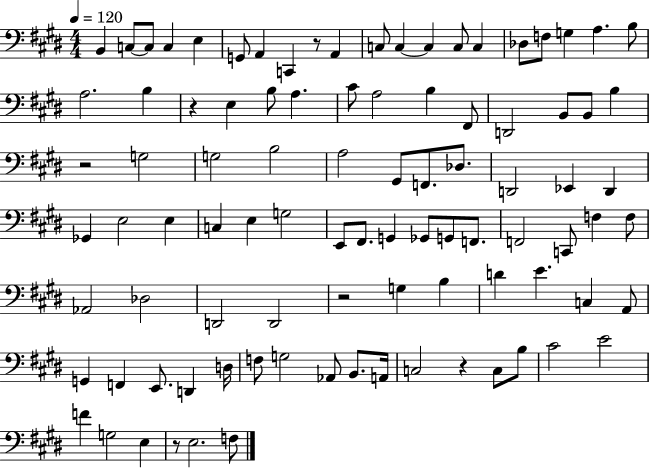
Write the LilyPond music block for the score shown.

{
  \clef bass
  \numericTimeSignature
  \time 4/4
  \key e \major
  \tempo 4 = 120
  b,4 c8~ c8 c4 e4 | g,8 a,4 c,4 r8 a,4 | c8 c4~ c4 c8 c4 | des8 f8 g4 a4. b8 | \break a2. b4 | r4 e4 b8 a4. | cis'8 a2 b4 fis,8 | d,2 b,8 b,8 b4 | \break r2 g2 | g2 b2 | a2 gis,8 f,8. des8. | d,2 ees,4 d,4 | \break ges,4 e2 e4 | c4 e4 g2 | e,8 fis,8. g,4 ges,8 g,8 f,8. | f,2 c,8 f4 f8 | \break aes,2 des2 | d,2 d,2 | r2 g4 b4 | d'4 e'4. c4 a,8 | \break g,4 f,4 e,8. d,4 d16 | f8 g2 aes,8 b,8. a,16 | c2 r4 c8 b8 | cis'2 e'2 | \break f'4 g2 e4 | r8 e2. f8 | \bar "|."
}